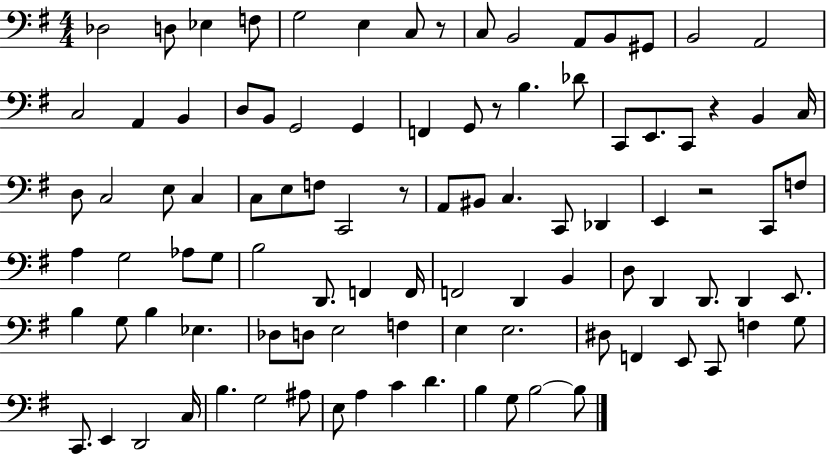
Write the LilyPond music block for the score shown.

{
  \clef bass
  \numericTimeSignature
  \time 4/4
  \key g \major
  des2 d8 ees4 f8 | g2 e4 c8 r8 | c8 b,2 a,8 b,8 gis,8 | b,2 a,2 | \break c2 a,4 b,4 | d8 b,8 g,2 g,4 | f,4 g,8 r8 b4. des'8 | c,8 e,8. c,8 r4 b,4 c16 | \break d8 c2 e8 c4 | c8 e8 f8 c,2 r8 | a,8 bis,8 c4. c,8 des,4 | e,4 r2 c,8 f8 | \break a4 g2 aes8 g8 | b2 d,8. f,4 f,16 | f,2 d,4 b,4 | d8 d,4 d,8. d,4 e,8. | \break b4 g8 b4 ees4. | des8 d8 e2 f4 | e4 e2. | dis8 f,4 e,8 c,8 f4 g8 | \break c,8. e,4 d,2 c16 | b4. g2 ais8 | e8 a4 c'4 d'4. | b4 g8 b2~ b8 | \break \bar "|."
}